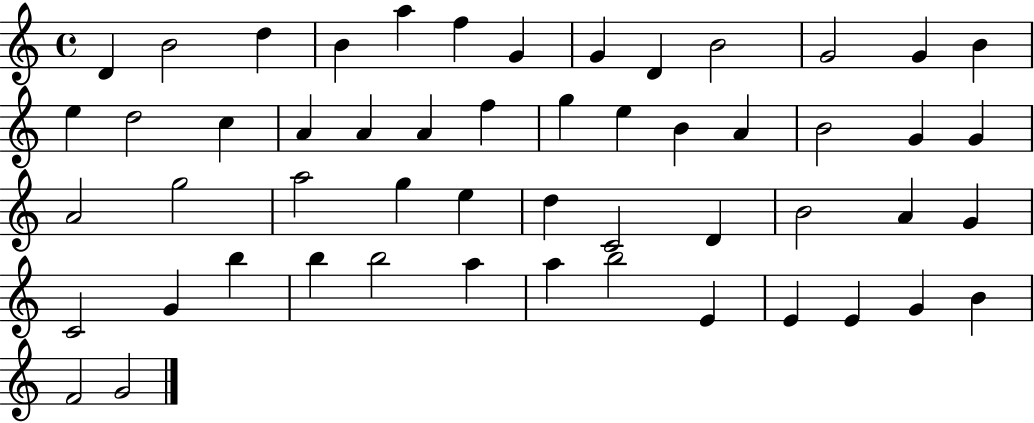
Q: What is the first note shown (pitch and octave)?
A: D4